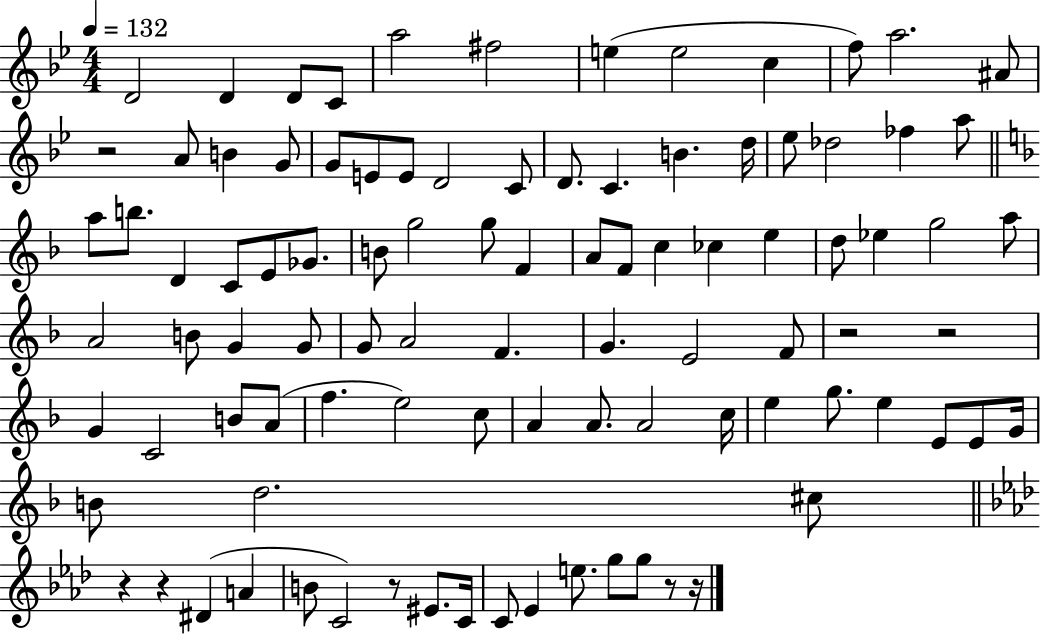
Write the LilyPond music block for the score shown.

{
  \clef treble
  \numericTimeSignature
  \time 4/4
  \key bes \major
  \tempo 4 = 132
  d'2 d'4 d'8 c'8 | a''2 fis''2 | e''4( e''2 c''4 | f''8) a''2. ais'8 | \break r2 a'8 b'4 g'8 | g'8 e'8 e'8 d'2 c'8 | d'8. c'4. b'4. d''16 | ees''8 des''2 fes''4 a''8 | \break \bar "||" \break \key d \minor a''8 b''8. d'4 c'8 e'8 ges'8. | b'8 g''2 g''8 f'4 | a'8 f'8 c''4 ces''4 e''4 | d''8 ees''4 g''2 a''8 | \break a'2 b'8 g'4 g'8 | g'8 a'2 f'4. | g'4. e'2 f'8 | r2 r2 | \break g'4 c'2 b'8 a'8( | f''4. e''2) c''8 | a'4 a'8. a'2 c''16 | e''4 g''8. e''4 e'8 e'8 g'16 | \break b'8 d''2. cis''8 | \bar "||" \break \key aes \major r4 r4 dis'4( a'4 | b'8 c'2) r8 eis'8. c'16 | c'8 ees'4 e''8. g''8 g''8 r8 r16 | \bar "|."
}